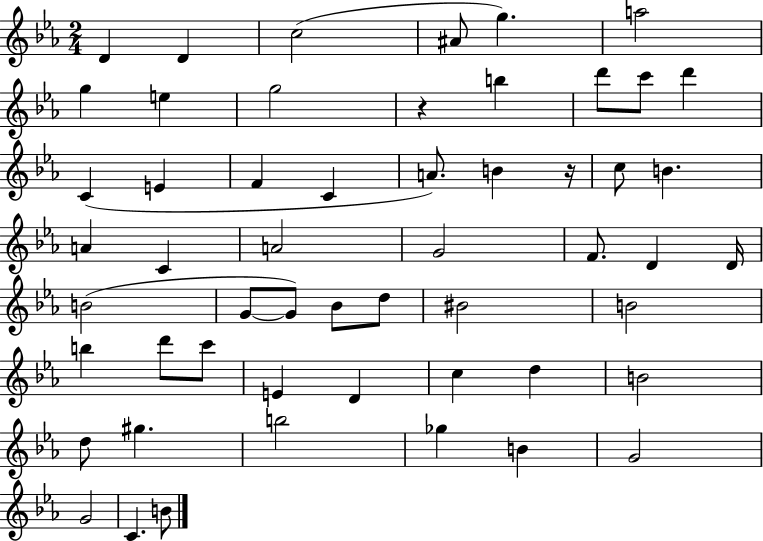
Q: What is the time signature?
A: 2/4